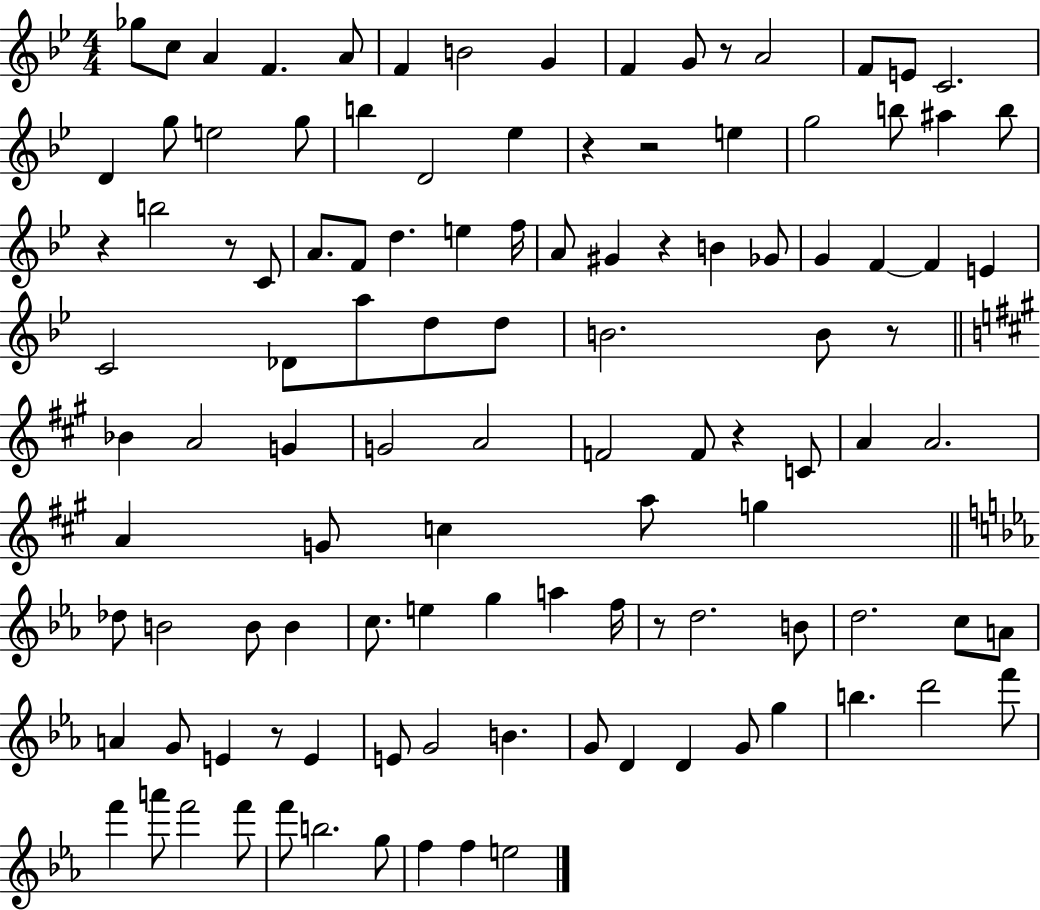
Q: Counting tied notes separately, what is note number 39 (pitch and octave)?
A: F4